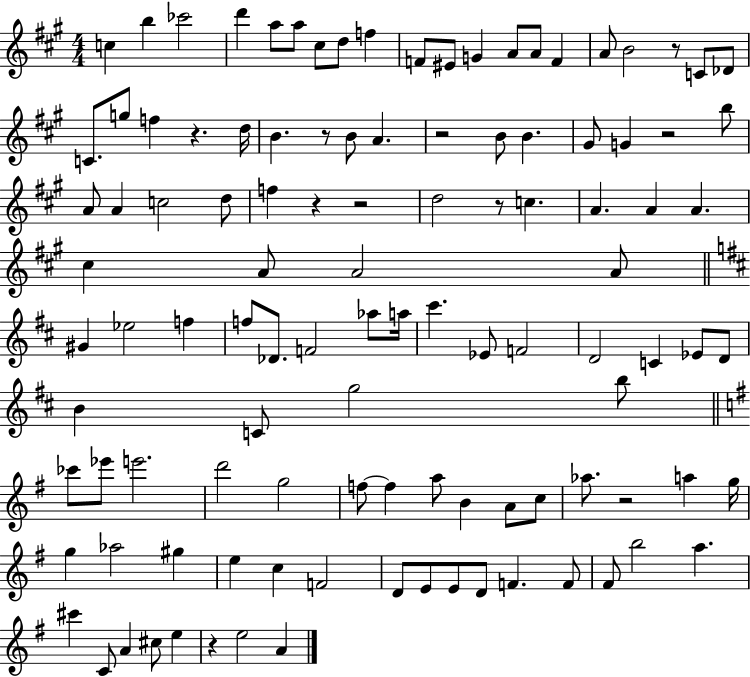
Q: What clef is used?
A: treble